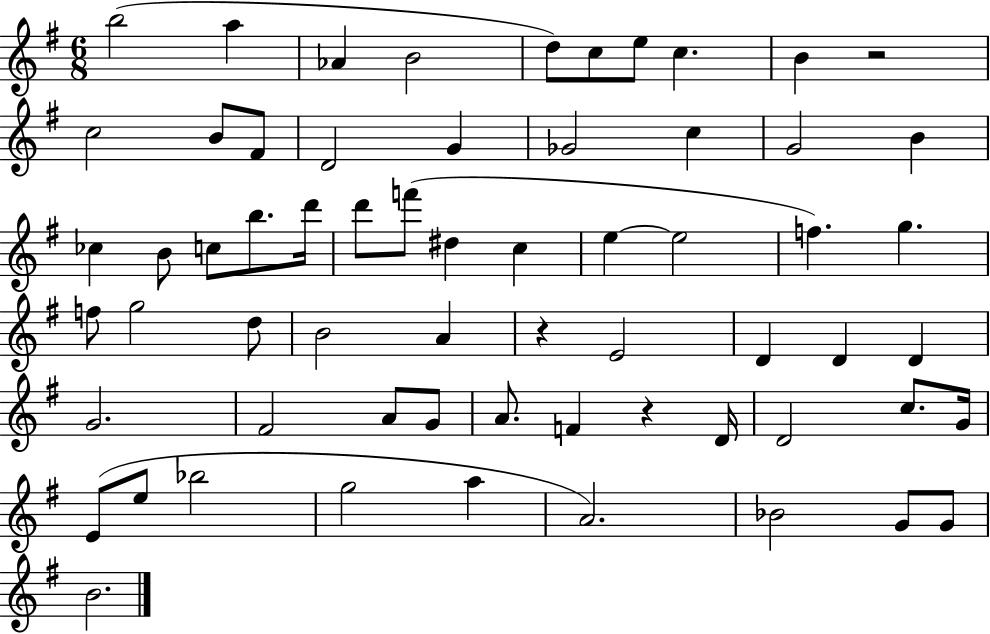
B5/h A5/q Ab4/q B4/h D5/e C5/e E5/e C5/q. B4/q R/h C5/h B4/e F#4/e D4/h G4/q Gb4/h C5/q G4/h B4/q Cb5/q B4/e C5/e B5/e. D6/s D6/e F6/e D#5/q C5/q E5/q E5/h F5/q. G5/q. F5/e G5/h D5/e B4/h A4/q R/q E4/h D4/q D4/q D4/q G4/h. F#4/h A4/e G4/e A4/e. F4/q R/q D4/s D4/h C5/e. G4/s E4/e E5/e Bb5/h G5/h A5/q A4/h. Bb4/h G4/e G4/e B4/h.